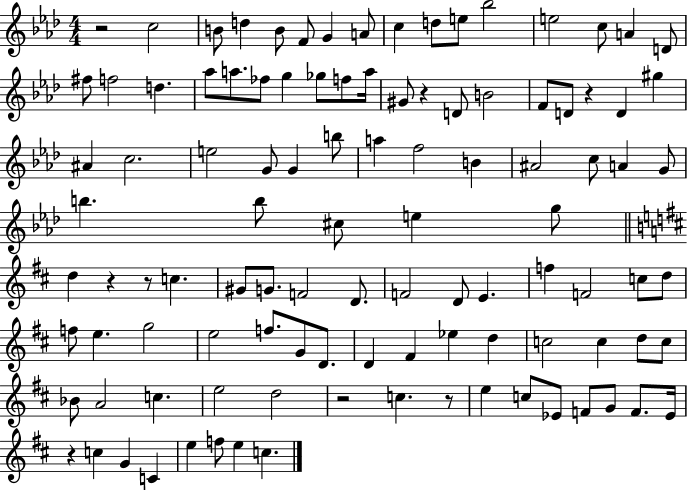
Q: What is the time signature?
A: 4/4